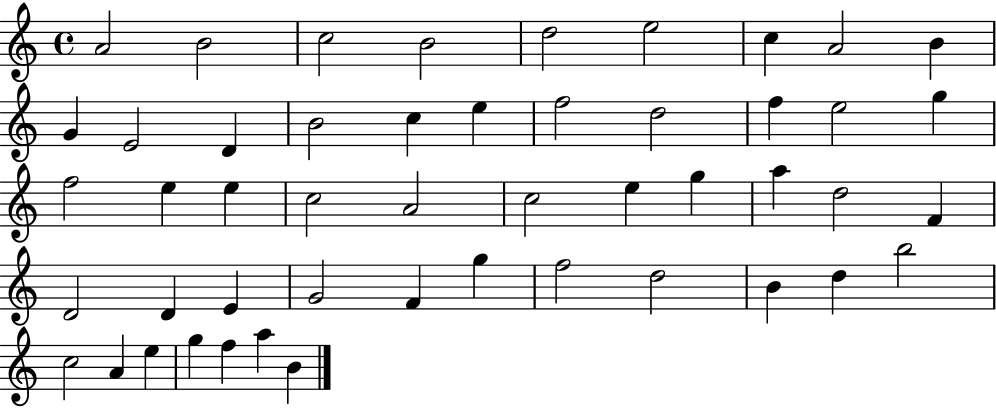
A4/h B4/h C5/h B4/h D5/h E5/h C5/q A4/h B4/q G4/q E4/h D4/q B4/h C5/q E5/q F5/h D5/h F5/q E5/h G5/q F5/h E5/q E5/q C5/h A4/h C5/h E5/q G5/q A5/q D5/h F4/q D4/h D4/q E4/q G4/h F4/q G5/q F5/h D5/h B4/q D5/q B5/h C5/h A4/q E5/q G5/q F5/q A5/q B4/q